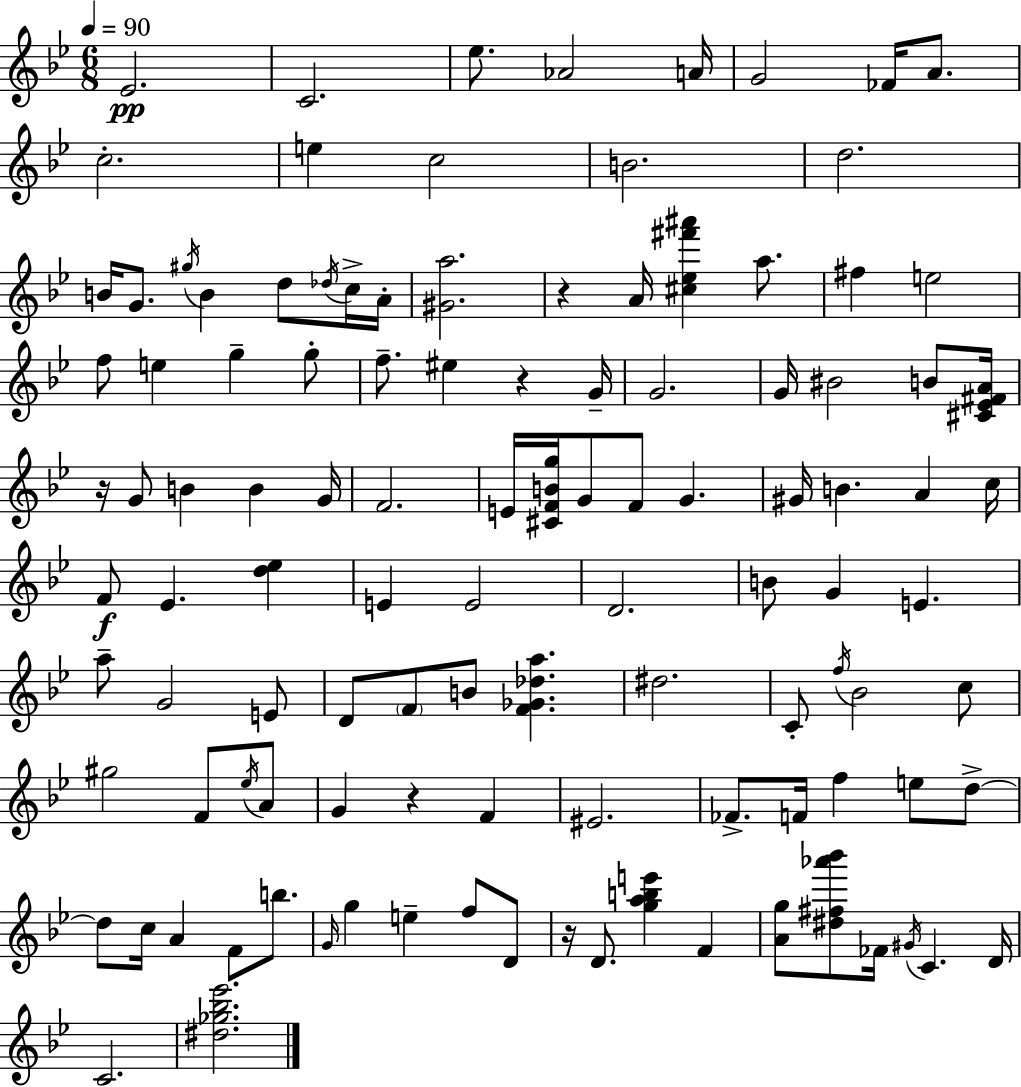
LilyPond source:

{
  \clef treble
  \numericTimeSignature
  \time 6/8
  \key bes \major
  \tempo 4 = 90
  ees'2.\pp | c'2. | ees''8. aes'2 a'16 | g'2 fes'16 a'8. | \break c''2.-. | e''4 c''2 | b'2. | d''2. | \break b'16 g'8. \acciaccatura { gis''16 } b'4 d''8 \acciaccatura { des''16 } c''16-> a'16-. | <gis' a''>2. | r4 a'16 <cis'' ees'' fis''' ais'''>4 a''8. | fis''4 e''2 | \break f''8 e''4 g''4-- g''8-. | f''8.-- eis''4 r4 g'16-- | g'2. | g'16 bis'2 b'8 <cis' ees' fis' a'>16 | \break r16 g'8 b'4 b'4 g'16 | f'2. | e'16 <cis' f' b' g''>16 g'8 f'8 g'4. | gis'16 b'4. a'4 c''16 | \break f'8\f ees'4. <d'' ees''>4 | e'4 e'2 | d'2. | b'8 g'4 e'4. | \break a''8-- g'2 e'8 | d'8 \parenthesize f'8 b'8 <f' ges' des'' a''>4. | dis''2. | c'8-. \acciaccatura { f''16 } bes'2 c''8 | \break gis''2 f'8 \acciaccatura { ees''16 } a'8 | g'4 r4 f'4 | eis'2. | fes'8.-> f'16 f''4 e''8 d''8->~ | \break d''8 c''16 a'4 f'8 b''8. | \grace { g'16 } g''4 e''4-- f''8 d'8 | r16 d'8. <g'' a'' b'' e'''>4 f'4 | <a' g''>8 <dis'' fis'' aes''' bes'''>8 fes'16 \acciaccatura { gis'16 } c'4. d'16 | \break c'2. | <dis'' ges'' bes'' ees'''>2. | \bar "|."
}